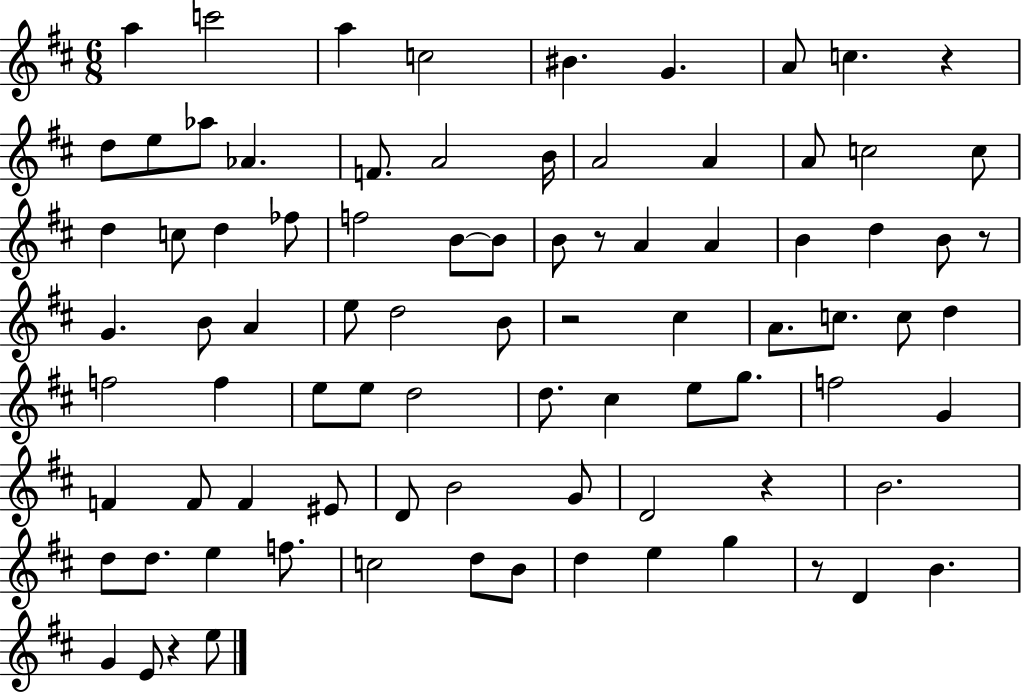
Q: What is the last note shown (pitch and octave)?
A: E5